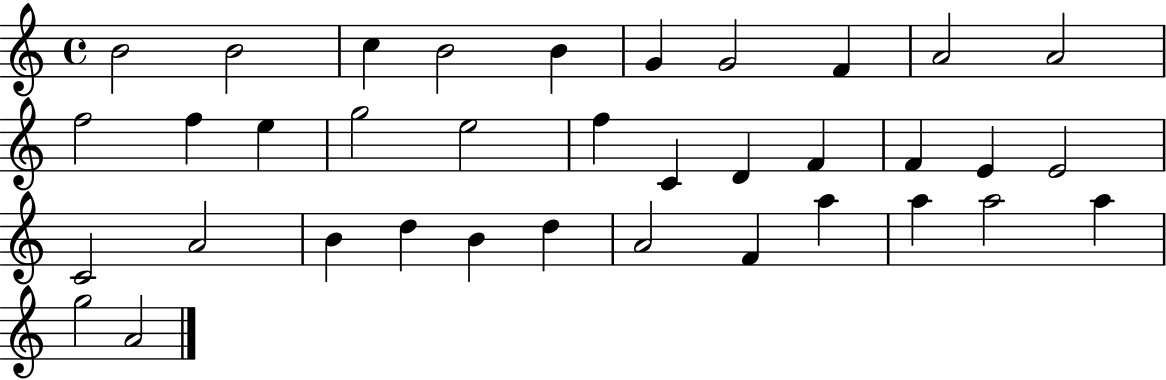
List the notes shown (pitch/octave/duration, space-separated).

B4/h B4/h C5/q B4/h B4/q G4/q G4/h F4/q A4/h A4/h F5/h F5/q E5/q G5/h E5/h F5/q C4/q D4/q F4/q F4/q E4/q E4/h C4/h A4/h B4/q D5/q B4/q D5/q A4/h F4/q A5/q A5/q A5/h A5/q G5/h A4/h